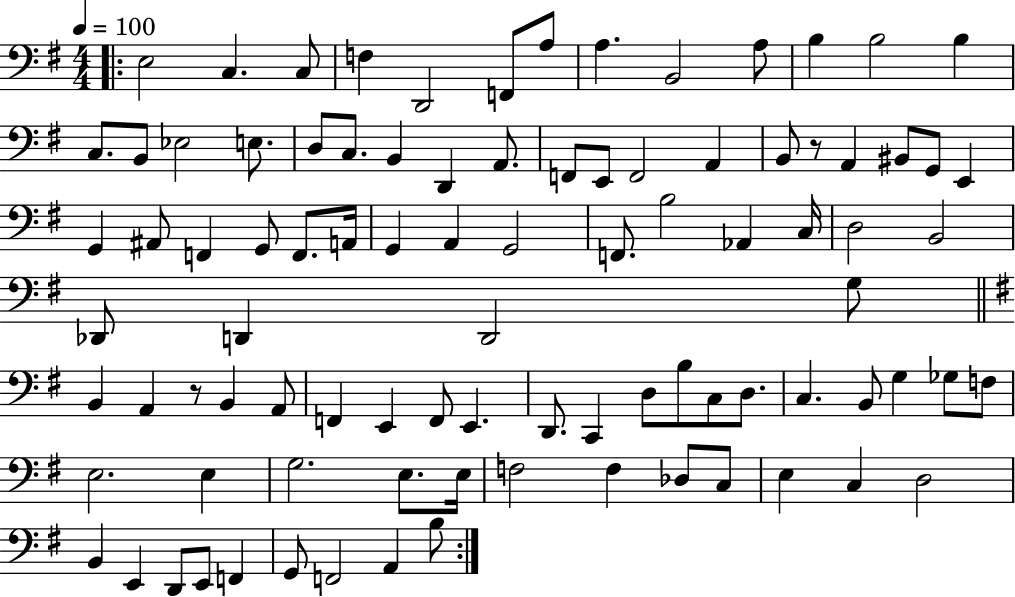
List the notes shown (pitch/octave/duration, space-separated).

E3/h C3/q. C3/e F3/q D2/h F2/e A3/e A3/q. B2/h A3/e B3/q B3/h B3/q C3/e. B2/e Eb3/h E3/e. D3/e C3/e. B2/q D2/q A2/e. F2/e E2/e F2/h A2/q B2/e R/e A2/q B#2/e G2/e E2/q G2/q A#2/e F2/q G2/e F2/e. A2/s G2/q A2/q G2/h F2/e. B3/h Ab2/q C3/s D3/h B2/h Db2/e D2/q D2/h G3/e B2/q A2/q R/e B2/q A2/e F2/q E2/q F2/e E2/q. D2/e. C2/q D3/e B3/e C3/e D3/e. C3/q. B2/e G3/q Gb3/e F3/e E3/h. E3/q G3/h. E3/e. E3/s F3/h F3/q Db3/e C3/e E3/q C3/q D3/h B2/q E2/q D2/e E2/e F2/q G2/e F2/h A2/q B3/e